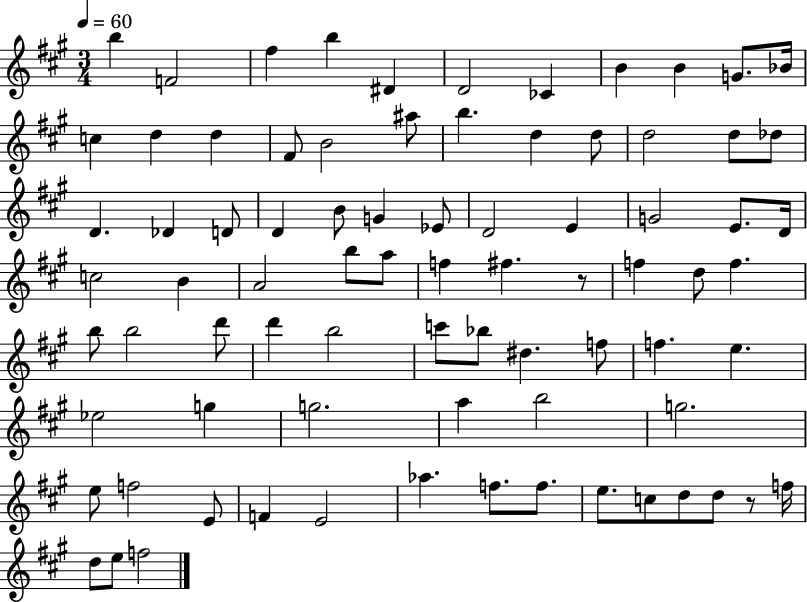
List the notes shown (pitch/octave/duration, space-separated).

B5/q F4/h F#5/q B5/q D#4/q D4/h Cb4/q B4/q B4/q G4/e. Bb4/s C5/q D5/q D5/q F#4/e B4/h A#5/e B5/q. D5/q D5/e D5/h D5/e Db5/e D4/q. Db4/q D4/e D4/q B4/e G4/q Eb4/e D4/h E4/q G4/h E4/e. D4/s C5/h B4/q A4/h B5/e A5/e F5/q F#5/q. R/e F5/q D5/e F5/q. B5/e B5/h D6/e D6/q B5/h C6/e Bb5/e D#5/q. F5/e F5/q. E5/q. Eb5/h G5/q G5/h. A5/q B5/h G5/h. E5/e F5/h E4/e F4/q E4/h Ab5/q. F5/e. F5/e. E5/e. C5/e D5/e D5/e R/e F5/s D5/e E5/e F5/h